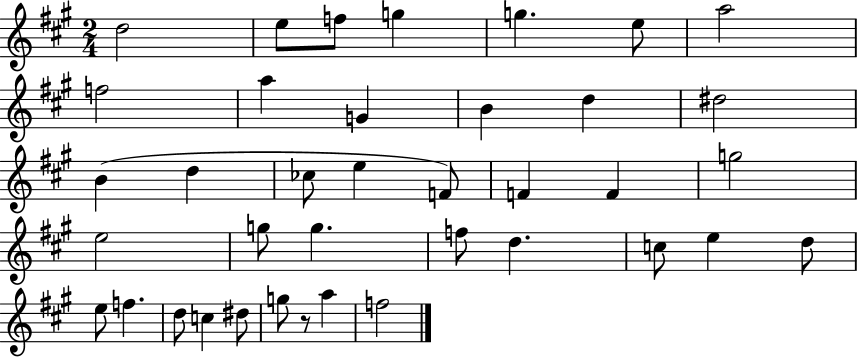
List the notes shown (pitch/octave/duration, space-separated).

D5/h E5/e F5/e G5/q G5/q. E5/e A5/h F5/h A5/q G4/q B4/q D5/q D#5/h B4/q D5/q Cb5/e E5/q F4/e F4/q F4/q G5/h E5/h G5/e G5/q. F5/e D5/q. C5/e E5/q D5/e E5/e F5/q. D5/e C5/q D#5/e G5/e R/e A5/q F5/h